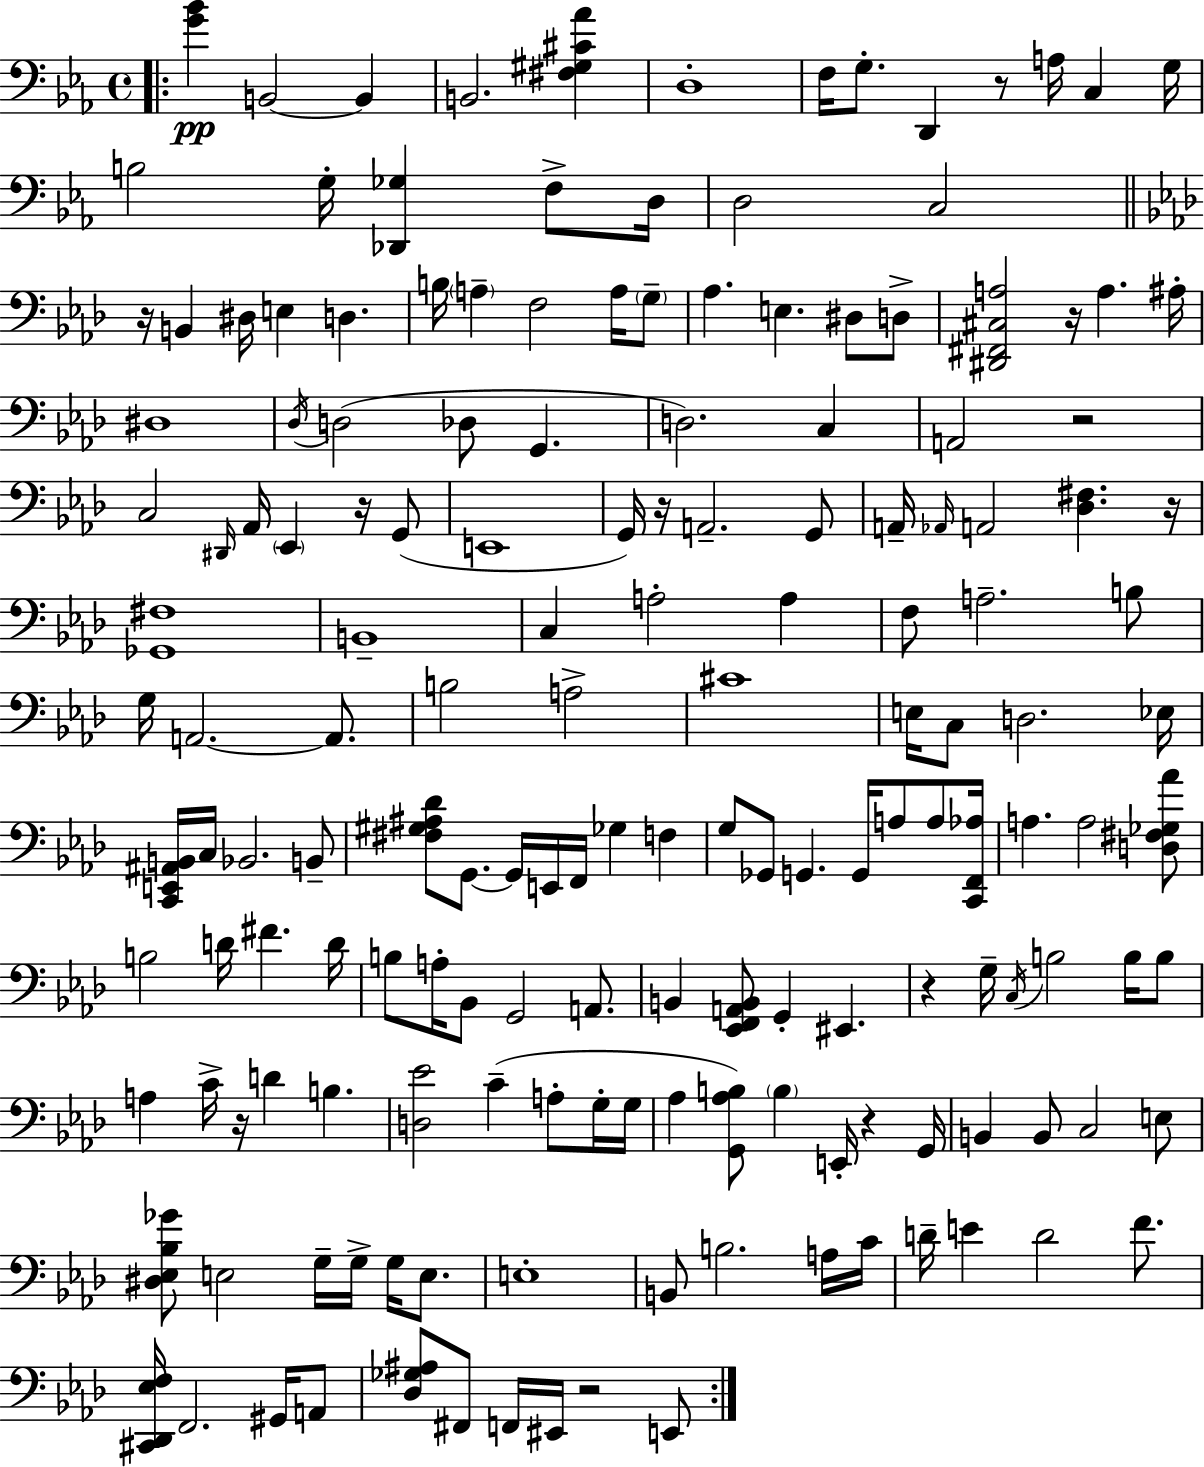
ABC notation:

X:1
T:
M:C
L:1/8
K:Cm clef=bass
|: !pp![GB]2 =B,,4- =B,,2 | =B,,6 [^F,^G,^CA]2 | .D,8 | F,/2 .G,3/2 D,,2 z =A,/2 C,2 G,/2 |
=B,4 .G,/2 [_D,,_G,]2 !accent!F, =D,/2 | D,4 C,4 ||
K:Fm clef=bass
z/2 =B,,2 ^D,/2 =E,2 =D,3 | =B,/2 !tenuto!=A,2 F,4 =A,/2 !tenuto!G, | A,3 =E,3 ^D, !accent!=D, | [^D,,^F,,^C,=A,]4 z/2 =A,3 .^A,/2 |
^D,8 | {/D,/2} (=D,4 _D, G,,3 | =D,6) C,2 | =A,,4 z4 |
C,4 {^D,,/2} A,,/2 E,,2 z/2 (G,, | =E,,8 | G,,/2) z/2 !tenuto!=A,,6 G,, | !tenuto!=A,,/2 {_A,,/2} =A,,4 [D,^F,]3 z/2 |
[_G,,^F,]8 | !tenuto!=B,,8 | C,2 .=A,4 =A,2 | F, !tenuto!=A,6 =B, |
G,/2 =A,,6- =A,,3/2 | =B,4 !accent!=A,4 | ^C8 | =E,/2 C, =D,6 _E,/2 |
[C,,=E,,^A,,=B,,]/2 C,/2 _B,,6 !tenuto!=B,, | [^F,^G,^A,D] =G,,3/2- =G,,/2 =E,,/2 =F,,/2 _G,2 =F,2 | G, _G,, =G,,3 =G,,/2 =A, =A, [C,,F,,_A,]/2 | =A,3 =A,4 [=D,^F,_G,_A] |
=B,4 =D/2 ^F3 =D/2 | =B, .=A,/2 _B,, G,,4 =A,,3/2 | =B,,2 [E,,F,,=A,,=B,,] .G,,2 ^E,,3 | z2 !tenuto!G,/2 {/C,/2} =B,4 =B,/2 =B, |
=A,2 !accent!C/2 z/2 =D2 =B,3 | [=D,E]4 (!tenuto!C2 .=A, .G,/2 G,/2 | A,2 [G,,A,=B,]) =B,2 .=E,,/2 z2 G,,/2 | =B,,2 =B,, C,4 =E, |
[^D,E,B,_G] =E,4 !tenuto!=G,/2 !accent!=G,/2 =G,/2 =E,3/2 | .=E,8 | =B,, =B,6 =A,/2 C/2 | !tenuto!=D/2 =E2 =D4 F3/2 |
[^C,,D,,E,F,]/2 F,,6 ^G,,/2 =A,, | [D,_G,^A,] ^F,, =F,,/2 ^E,,/2 z4 =E,, :|